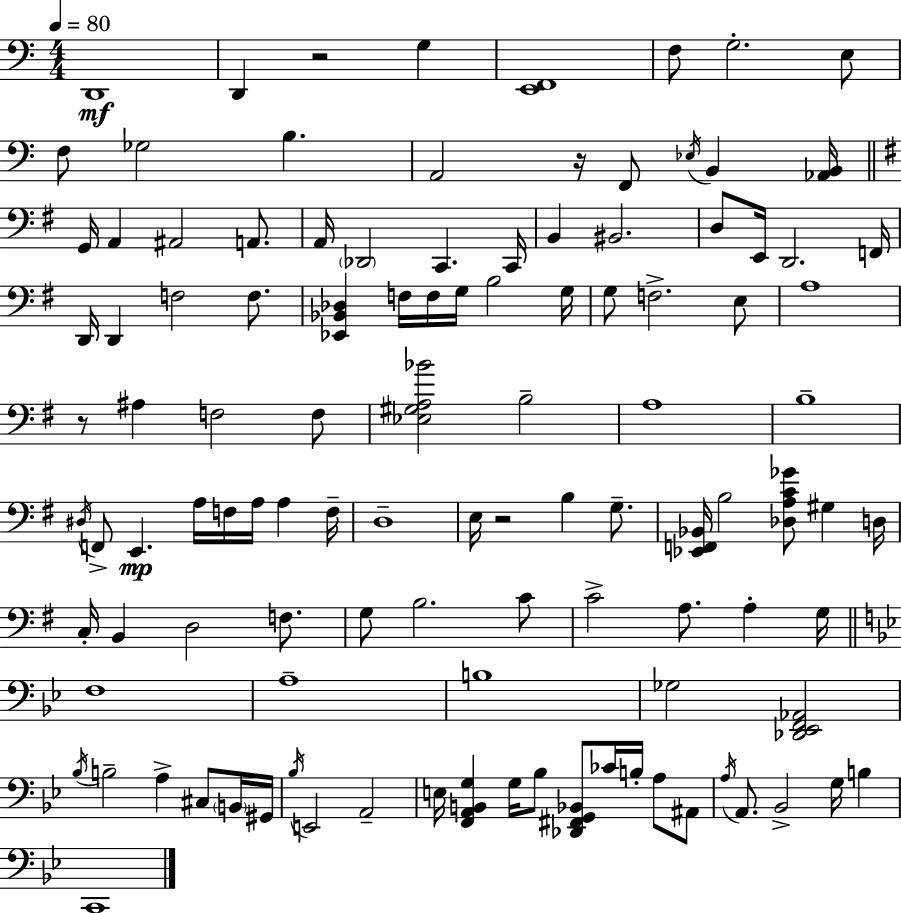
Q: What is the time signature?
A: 4/4